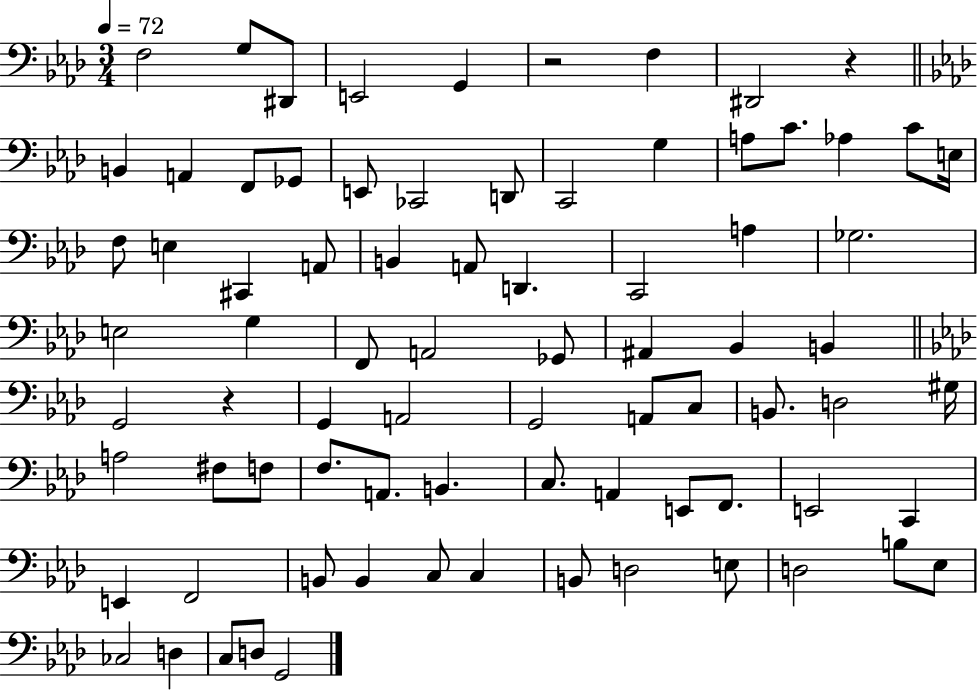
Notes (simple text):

F3/h G3/e D#2/e E2/h G2/q R/h F3/q D#2/h R/q B2/q A2/q F2/e Gb2/e E2/e Cb2/h D2/e C2/h G3/q A3/e C4/e. Ab3/q C4/e E3/s F3/e E3/q C#2/q A2/e B2/q A2/e D2/q. C2/h A3/q Gb3/h. E3/h G3/q F2/e A2/h Gb2/e A#2/q Bb2/q B2/q G2/h R/q G2/q A2/h G2/h A2/e C3/e B2/e. D3/h G#3/s A3/h F#3/e F3/e F3/e. A2/e. B2/q. C3/e. A2/q E2/e F2/e. E2/h C2/q E2/q F2/h B2/e B2/q C3/e C3/q B2/e D3/h E3/e D3/h B3/e Eb3/e Cb3/h D3/q C3/e D3/e G2/h